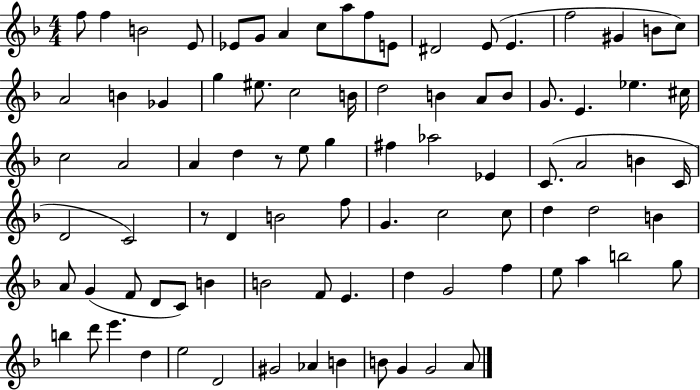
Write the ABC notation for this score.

X:1
T:
M:4/4
L:1/8
K:F
f f2 =B4 E | _E G A2 c a f =E | ^D4 (E E3 | f4 ^G2 =B c) |
A4 =B2 _G2 | g2 ^e3/2 c4 =B/2 | d4 =B2 A =B | G3/2 E3 _e3 ^c/2 |
c4 A4 | A2 d2 z e g2 | ^f2 _a4 _E2 | (C3/2 A4 =B2 C/2 |
D4 C4) | z D2 =B4 f | G3 c4 c | d2 d4 =B2 |
A (G2 F D C) =B2 | =B4 F E3 | d2 G4 f2 | e a2 =b4 g |
=b2 d' e'3 d2 | e4 D4 | ^G4 _A2 =B2 | =B G2 G4 A |]